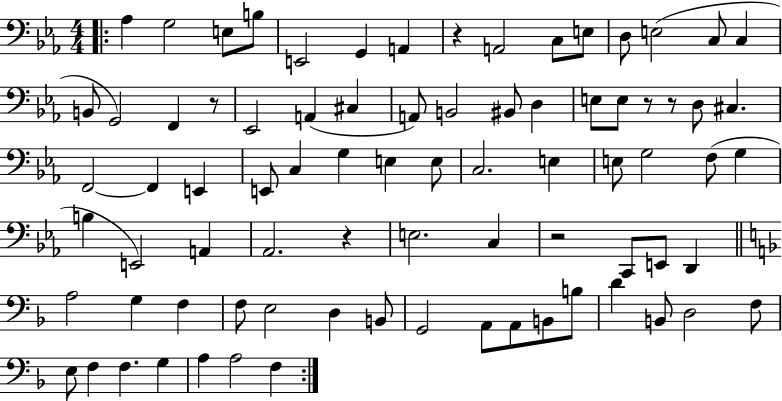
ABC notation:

X:1
T:
M:4/4
L:1/8
K:Eb clef=bass
|: A,2 G,4 =E, =B, | =E,,4 G,,2 =A,,2 | z2 =A,,4 C, =E, | D, (=E,4 C, C,2 |
=B,, G,,4) F,,2 z | E,,4 (=A,,2 ^C,2 | =A,,) =B,,4 ^B,, D,2 | =E, =E, z z D, ^C,3 |
F,,4- F,,2 =E,,2 | =E,, C,2 G,2 =E,2 =E, | C,6 =E,2 | =E, G,4 (F, G,2 |
=B,2 =E,,4) =A,,2 | A,,6 z2 | =E,6 C,2 | z4 C,, =E,, D,,2 ||
K:F clef=bass
A,4 G,2 F,2 | F, E,4 D,2 =B,, | G,,4 A,, A,, =B,, =B, | D2 =B,, D,4 F, |
E, F,2 F,3 G,2 | A,2 A,4 F,2 :|